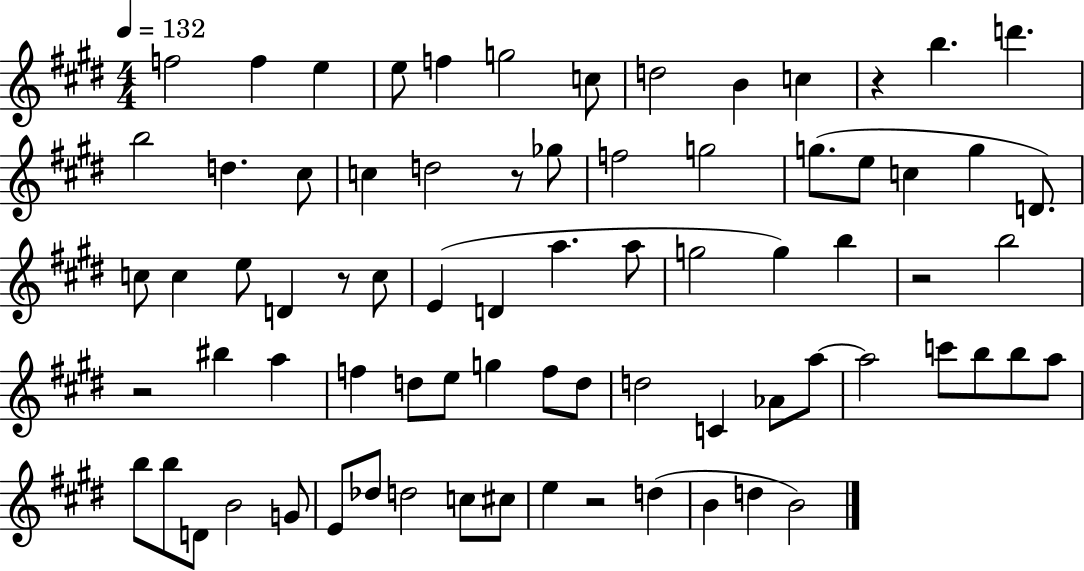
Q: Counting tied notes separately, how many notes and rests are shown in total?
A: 76